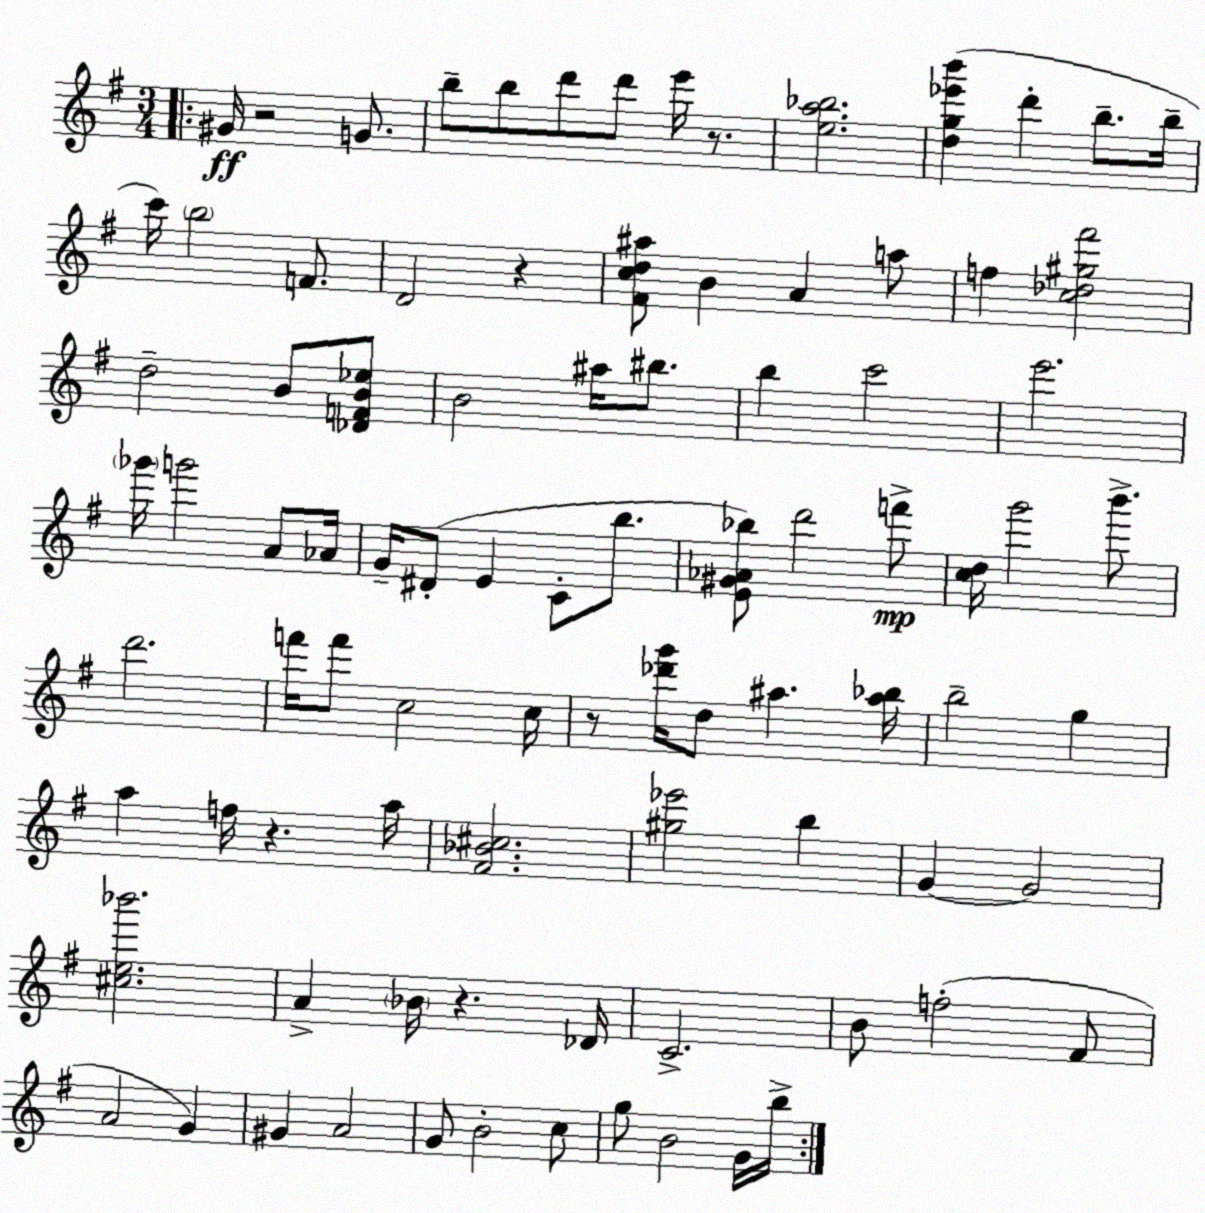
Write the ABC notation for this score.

X:1
T:
M:3/4
L:1/8
K:Em
|: !ff!^G/2 z4 =G3/2 | !tenuto!b b d' d' e'/2 z3/2 | [ea_b]6 | ([dg_e'b']2 .d'2 !tenuto!b3/2 !tenuto!b/2 |
c'/2) b4 =F3/2 | D4 z2 | [Fcd^a] B2 =A2 =a | =f2 [c_d^g^f']4 |
!tenuto!d4 B [_D=FB_e] | B4 ^a/2 ^b3/2 | b2 c'4 | e'6 |
_g'/2 =g'4 A _A/2 | !tenuto!G/2 (.^D E2 .C b3/2 | [E^G_A_b]) d'4 !mp!!accent!=f' | [cd]/2 g'4 !accent!b'3/2 |
d'6 | =f'/2 =f' c4 c/2 | z [_d'g']/2 =d ^a3 [^a_b]/2 | !tenuto!b4 g2 |
a2 =f/2 z3 a/2 | [F_B^c]6 | [^g_e']4 b2 | G2- G4 |
[^ce_b']6 | !accent!A2 _B/2 z3 _D/2 | !accent!C6 | B (.=f4 ^F |
A4 G2) | ^G2 A4 | G .B4 c | g B4 G/2 !accent!b/2 :|